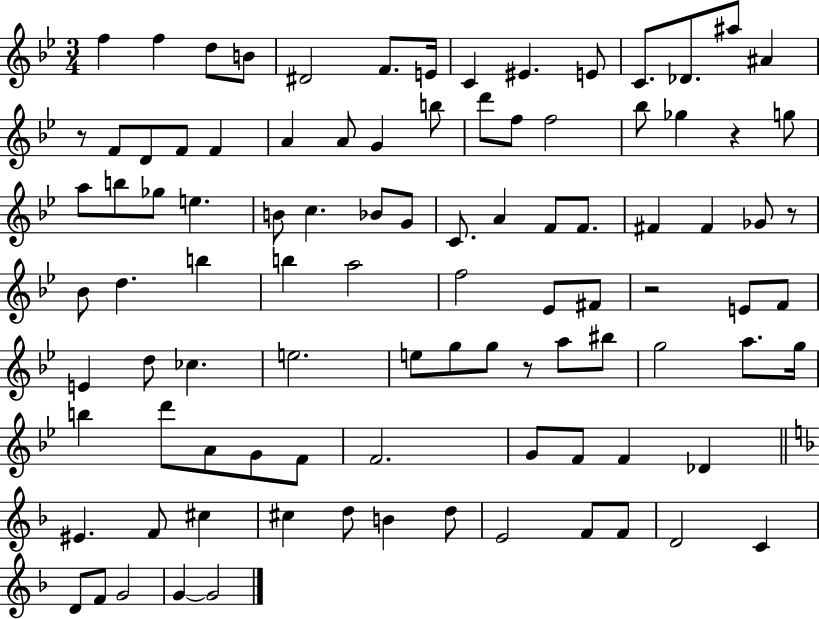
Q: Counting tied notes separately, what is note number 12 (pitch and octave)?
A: Db4